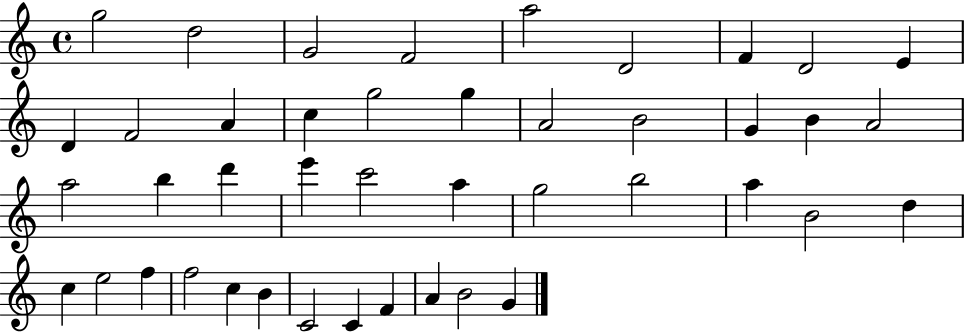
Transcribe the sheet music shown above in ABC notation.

X:1
T:
M:C
L:1/8
K:C
g4 d4 | G4 F4 | a4 D4 | F2 D4 E2 |
D2 F4 A2 | c2 g4 g2 | A4 B4 | G2 B2 A4 |
a4 b2 d'2 | e'2 c'4 a2 | g4 b4 | a2 B4 d2 |
c2 e4 f2 | f4 c2 B2 | C4 C2 F2 | A2 B4 G2 |]